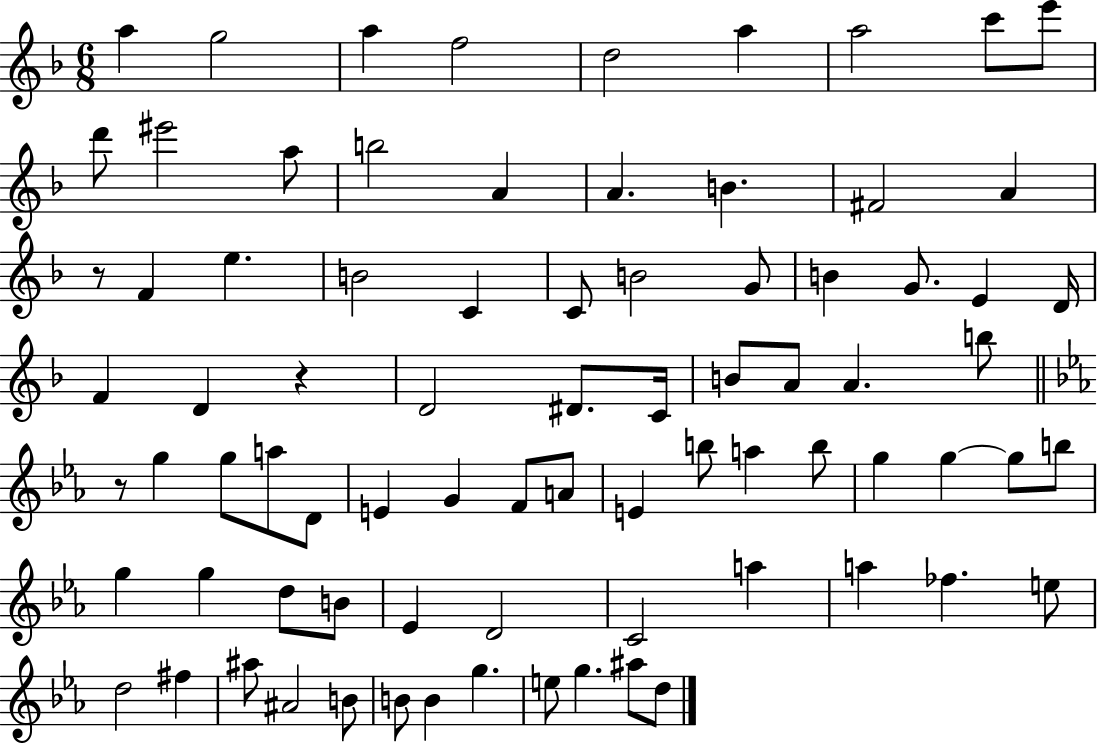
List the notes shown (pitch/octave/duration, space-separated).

A5/q G5/h A5/q F5/h D5/h A5/q A5/h C6/e E6/e D6/e E#6/h A5/e B5/h A4/q A4/q. B4/q. F#4/h A4/q R/e F4/q E5/q. B4/h C4/q C4/e B4/h G4/e B4/q G4/e. E4/q D4/s F4/q D4/q R/q D4/h D#4/e. C4/s B4/e A4/e A4/q. B5/e R/e G5/q G5/e A5/e D4/e E4/q G4/q F4/e A4/e E4/q B5/e A5/q B5/e G5/q G5/q G5/e B5/e G5/q G5/q D5/e B4/e Eb4/q D4/h C4/h A5/q A5/q Fb5/q. E5/e D5/h F#5/q A#5/e A#4/h B4/e B4/e B4/q G5/q. E5/e G5/q. A#5/e D5/e